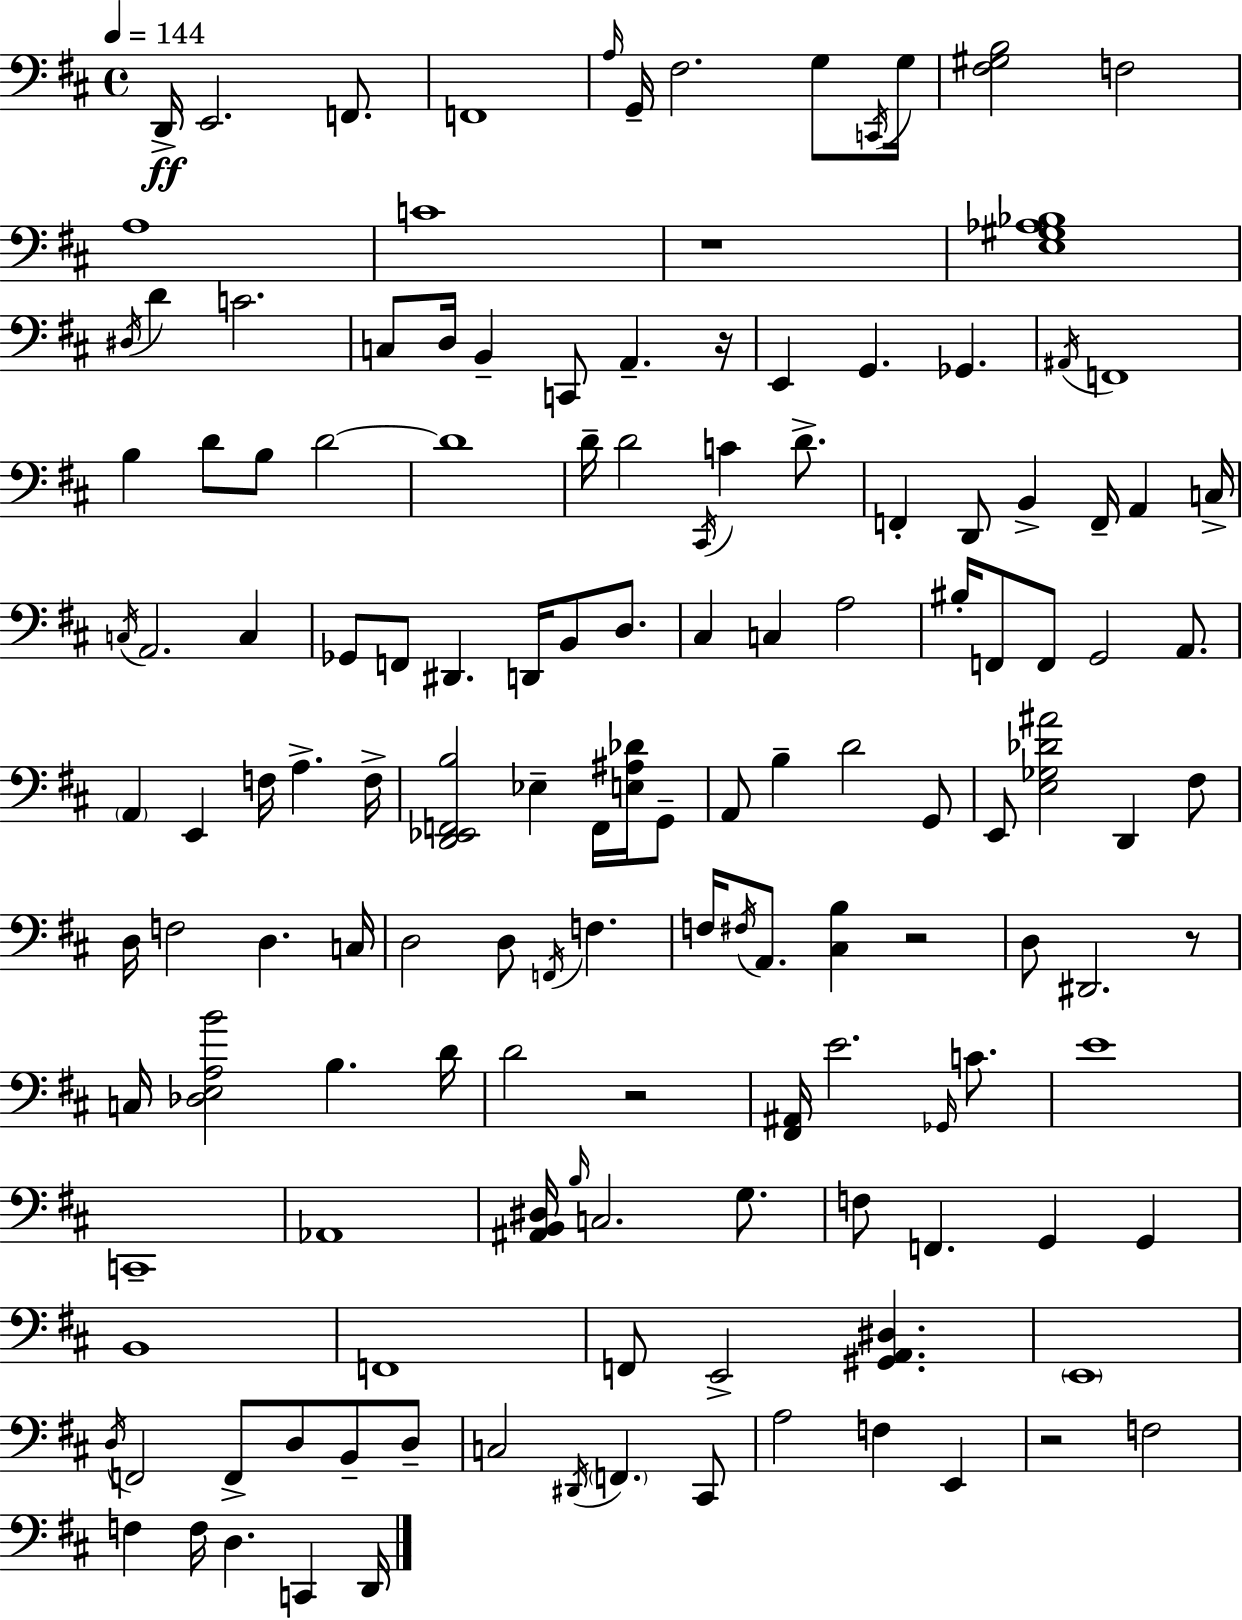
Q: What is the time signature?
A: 4/4